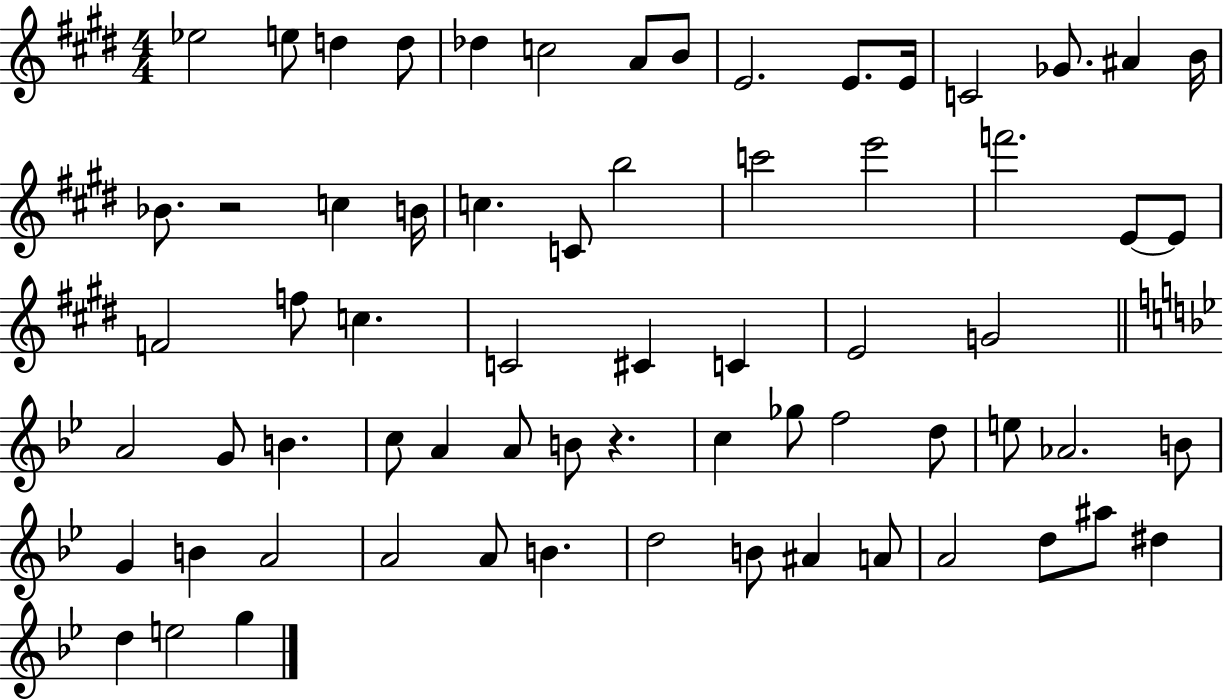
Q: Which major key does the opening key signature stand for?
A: E major